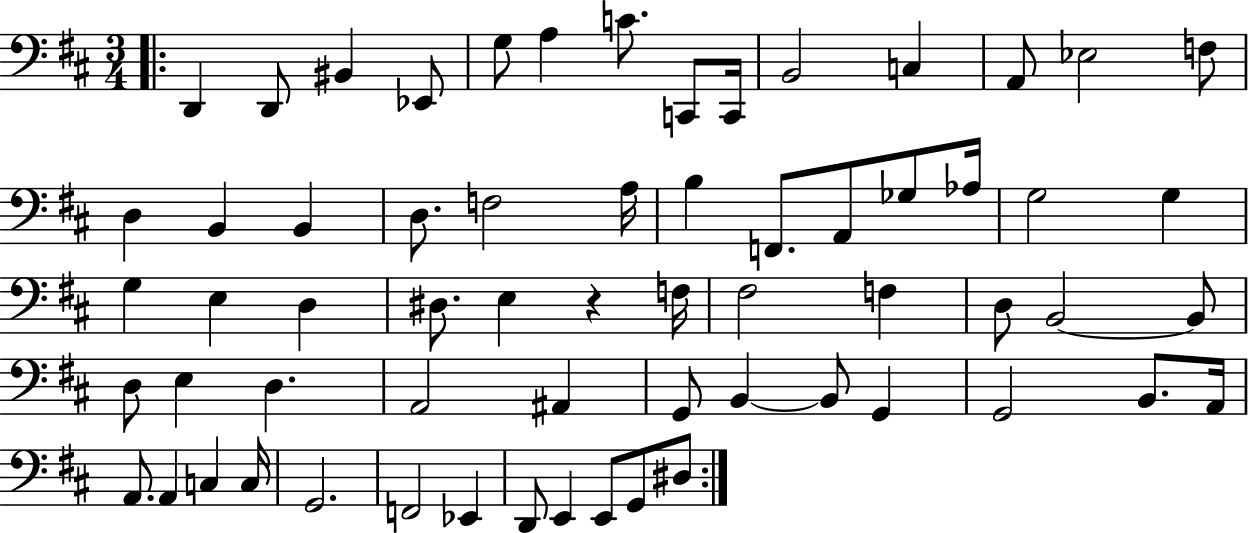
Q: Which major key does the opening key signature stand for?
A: D major